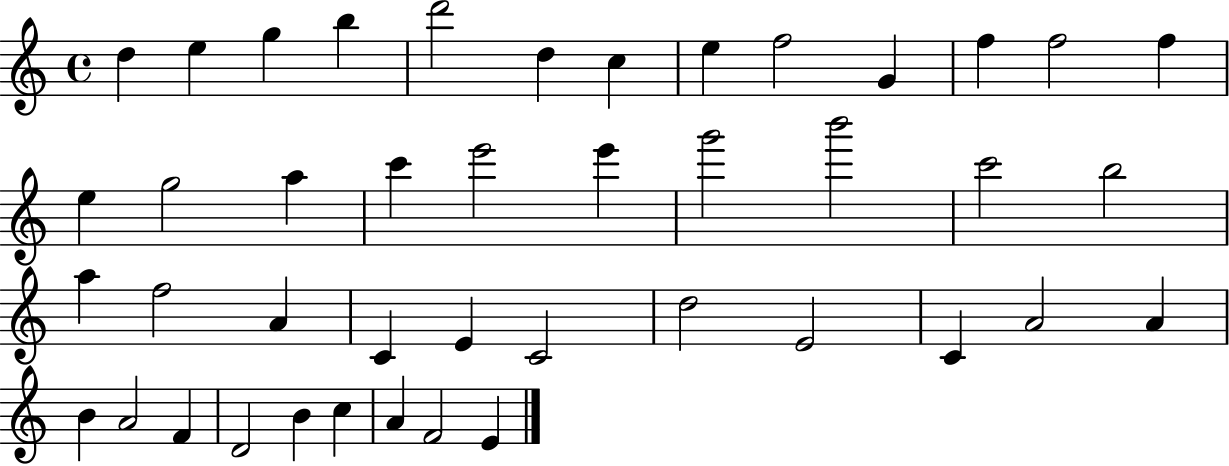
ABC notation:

X:1
T:
M:C
L:1/8
K:C
d2 e2 g2 b2 | d'4 d2 c2 | e2 f4 G2 | f2 f4 f2 |
e2 g4 a2 | c'2 e'4 e'2 | g'4 b'4 | c'4 b4 |
a2 f4 A2 | C2 E2 C4 | d4 E4 | C2 A4 A2 |
B2 A4 F2 | D4 B2 c2 | A2 F4 E2 |]